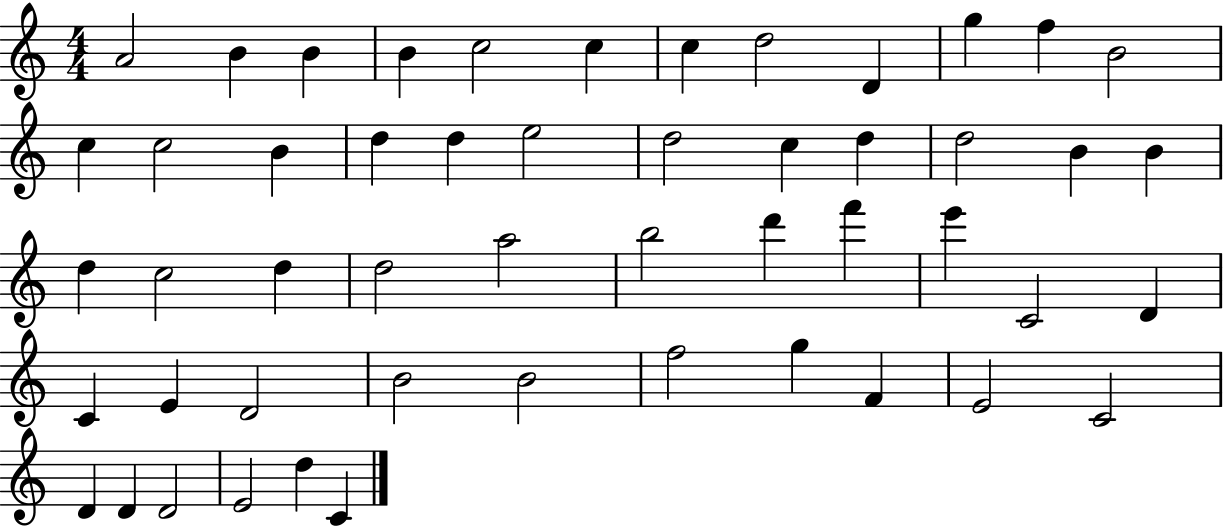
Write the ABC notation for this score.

X:1
T:
M:4/4
L:1/8
K:C
A4 B2 B2 | B2 c4 c2 | c2 d4 D2 | g2 f2 B4 |
c2 c4 B2 | d2 d2 e4 | d4 c2 d2 | d4 B2 B2 |
d2 c4 d2 | d4 a4 | b4 d'2 f'2 | e'2 C4 D2 |
C2 E2 D4 | B4 B4 | f4 g2 F2 | E4 C4 |
D2 D2 D4 | E4 d2 C2 |]